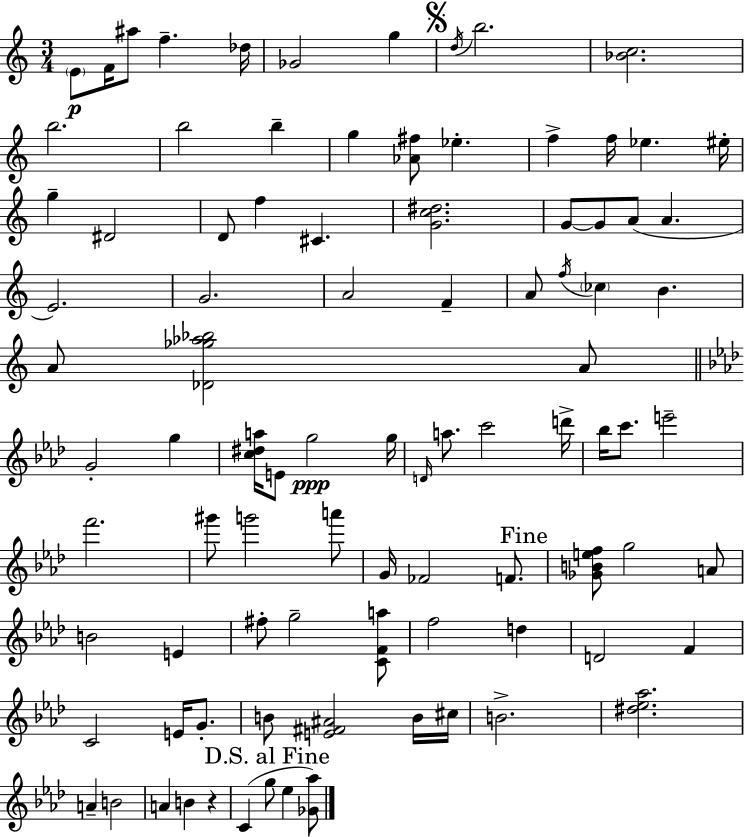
{
  \clef treble
  \numericTimeSignature
  \time 3/4
  \key c \major
  \parenthesize e'8\p f'16 ais''8 f''4.-- des''16 | ges'2 g''4 | \mark \markup { \musicglyph "scripts.segno" } \acciaccatura { d''16 } b''2. | <bes' c''>2. | \break b''2. | b''2 b''4-- | g''4 <aes' fis''>8 ees''4.-. | f''4-> f''16 ees''4. eis''16-. | \break g''4-- dis'2 | d'8 f''4 cis'4. | <g' c'' dis''>2. | g'8~ g'8 a'8( a'4. | \break e'2.) | g'2. | a'2 f'4-- | a'8 \acciaccatura { f''16 } \parenthesize ces''4 b'4. | \break a'8 <des' ges'' aes'' bes''>2 a'8 | \bar "||" \break \key f \minor g'2-. g''4 | <c'' dis'' a''>16 e'8 g''2\ppp g''16 | \grace { d'16 } a''8. c'''2 d'''16-> | bes''16 c'''8. e'''2-- | \break f'''2. | gis'''8 g'''2 a'''8 | g'16 fes'2 f'8. | \once \override Score.RehearsalMark.break-visibility = #begin-of-line-invisible \once \override Score.RehearsalMark.self-alignment-X = #RIGHT \mark "Fine" <ges' b' e'' f''>8 g''2 a'8 | \break b'2 e'4 | fis''8-. g''2-- <c' f' a''>8 | f''2 d''4 | d'2 f'4 | \break c'2 e'16 g'8.-. | b'8 <e' fis' ais'>2 b'16 cis''16 | b'2.-> | <dis'' ees'' aes''>2. | \break a'4-- b'2 | a'4 b'4 r4 | c'4( g''8 ees''4 <ges' aes''>8) | \once \override Score.RehearsalMark.break-visibility = #begin-of-line-invisible \once \override Score.RehearsalMark.self-alignment-X = #RIGHT \mark "D.S. al Fine" \bar "|."
}